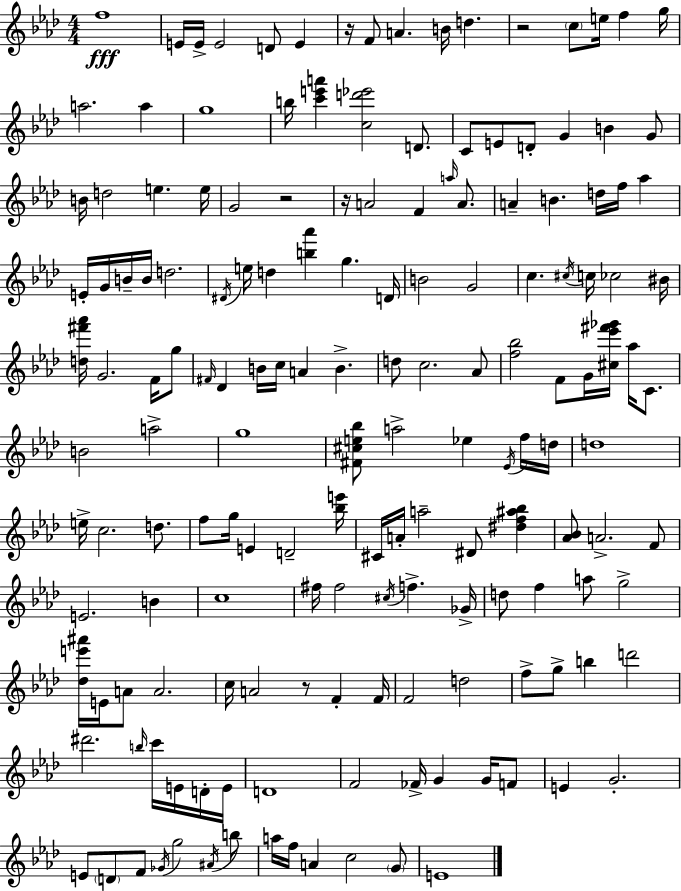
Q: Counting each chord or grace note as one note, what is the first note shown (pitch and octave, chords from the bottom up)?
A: F5